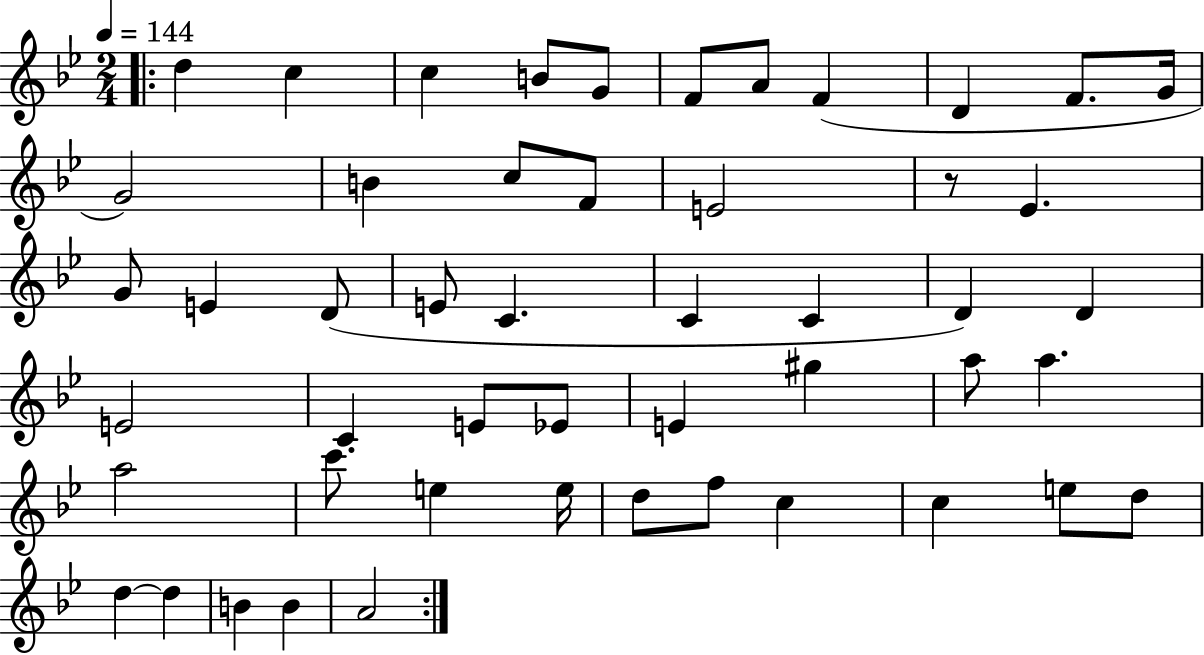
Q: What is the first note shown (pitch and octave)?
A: D5